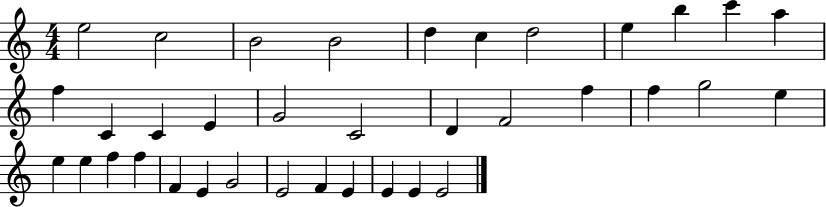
E5/h C5/h B4/h B4/h D5/q C5/q D5/h E5/q B5/q C6/q A5/q F5/q C4/q C4/q E4/q G4/h C4/h D4/q F4/h F5/q F5/q G5/h E5/q E5/q E5/q F5/q F5/q F4/q E4/q G4/h E4/h F4/q E4/q E4/q E4/q E4/h